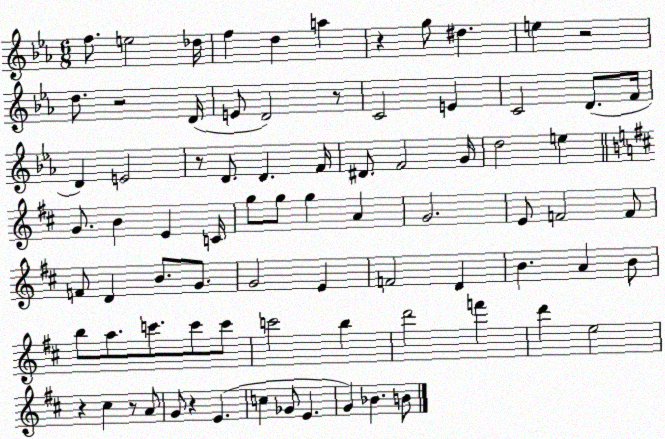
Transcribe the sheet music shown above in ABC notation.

X:1
T:
M:6/8
L:1/8
K:Eb
f3/2 =e4 _d/2 | f2 d2 =a2 | z2 g ^d3 | =e2 z4 |
d3/2 z4 (D/2 | =E D4) z | C4 =E2 | C4 (D3/2 F/2 |
D2) =E4 | z D3/2 D3 F/2 | ^D3/2 F4 G/2 | d4 =e2 ||
K:D
G3/2 B2 E2 =C/2 | g g g2 A2 | G6 | E =F4 =F |
=F D2 B3/2 G3/2 | G4 E2 | =F4 D2 | B3 A2 B |
b a3/2 =c'3/2 =c' =c' | =c'4 b2 | d'4 =f'2 | d'2 e4 |
z2 c2 z A | G z2 (E3 | =c2 _G E3 | G2) _B3 =B |]